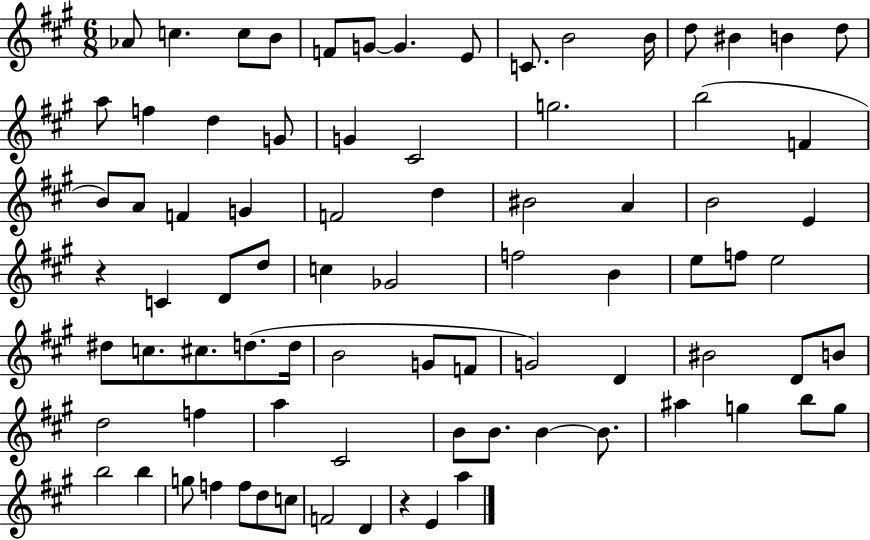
Ab4/e C5/q. C5/e B4/e F4/e G4/e G4/q. E4/e C4/e. B4/h B4/s D5/e B#4/q B4/q D5/e A5/e F5/q D5/q G4/e G4/q C#4/h G5/h. B5/h F4/q B4/e A4/e F4/q G4/q F4/h D5/q B#4/h A4/q B4/h E4/q R/q C4/q D4/e D5/e C5/q Gb4/h F5/h B4/q E5/e F5/e E5/h D#5/e C5/e. C#5/e. D5/e. D5/s B4/h G4/e F4/e G4/h D4/q B#4/h D4/e B4/e D5/h F5/q A5/q C#4/h B4/e B4/e. B4/q B4/e. A#5/q G5/q B5/e G5/e B5/h B5/q G5/e F5/q F5/e D5/e C5/e F4/h D4/q R/q E4/q A5/q